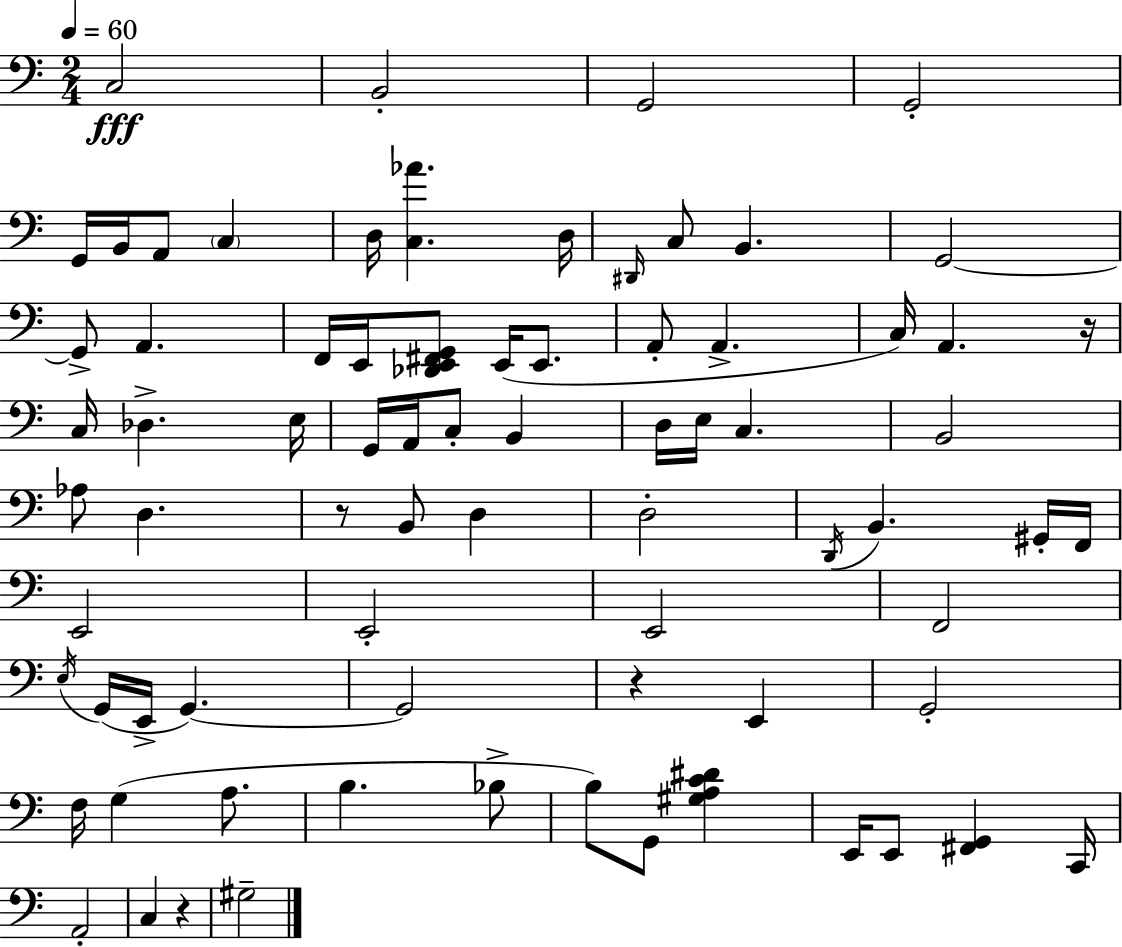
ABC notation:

X:1
T:
M:2/4
L:1/8
Q:1/4=60
K:Am clef=bass
!fff!C,4 | .B,,4 | G,,4 | .G,,4 |
G,,/2 B,,/2 A,, C,2 | D,/2 [C,_A]3 D,/2 | {^D,,/2} C, B,,3 | G,,4- |
!accent!G,, A,,3 | F,,/2 E,,/2 [_D,,E,,^F,,G,,] (E,,/2 E,,3/2 | .A,, !accent!A,,3 | C,/2) A,,3 z/2 |
C,/2 !accent!_D,3 E,/2 | G,,/2 A,,/2 .C, B,,2 | D,/2 E,/2 C,3 | B,,4 |
_A, D,3 | z B,, D,2 | .D,4 | {/D,,/2} B,,3 .^G,,/2 F,,/2 |
E,,4 | .E,,4 | E,,4 | F,,4 |
{/E,/2} (G,,/2 !accent!E,,/2 G,,3-) | G,,4 | z2 E,,2 | .G,,4 |
F,/2 (G,2 A,3/2 | B,3 !accent!_B, | B,) G,, [^G,A,C^D]2 | E,,/2 E,, [^F,,G,,]2 C,,/2 |
.A,,4 | C,2 z2 | !tenuto!^G,4 |]